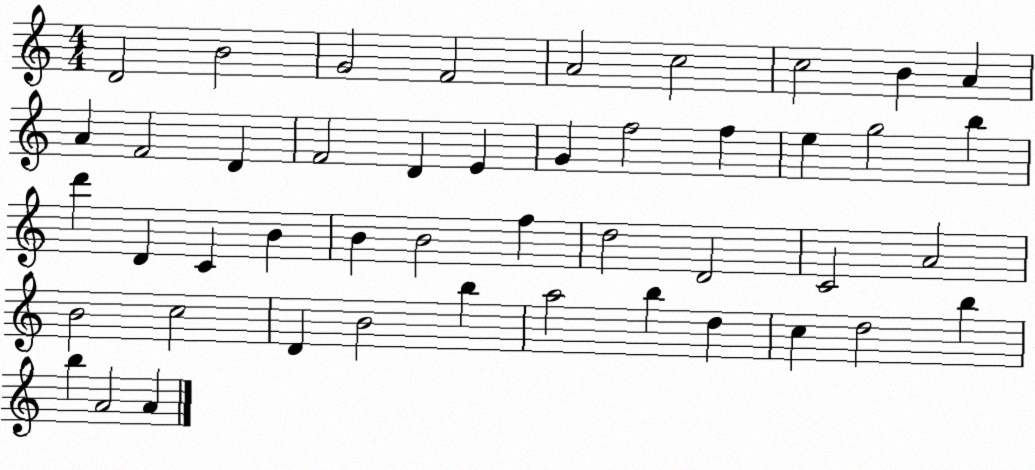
X:1
T:
M:4/4
L:1/8
K:C
D4 B4 | G4 F4 | A4 c4 | c4 B2 A2 |
A2 F4 D2 | F4 D2 E2 | G2 f4 f2 | e2 g4 b2 |
d'2 D2 C2 B2 | B2 B4 f2 | d4 D4 | C4 A4 |
B4 c4 | D2 B4 b2 | a4 b2 d2 | c2 d4 b2 |
b2 A4 A2 |]